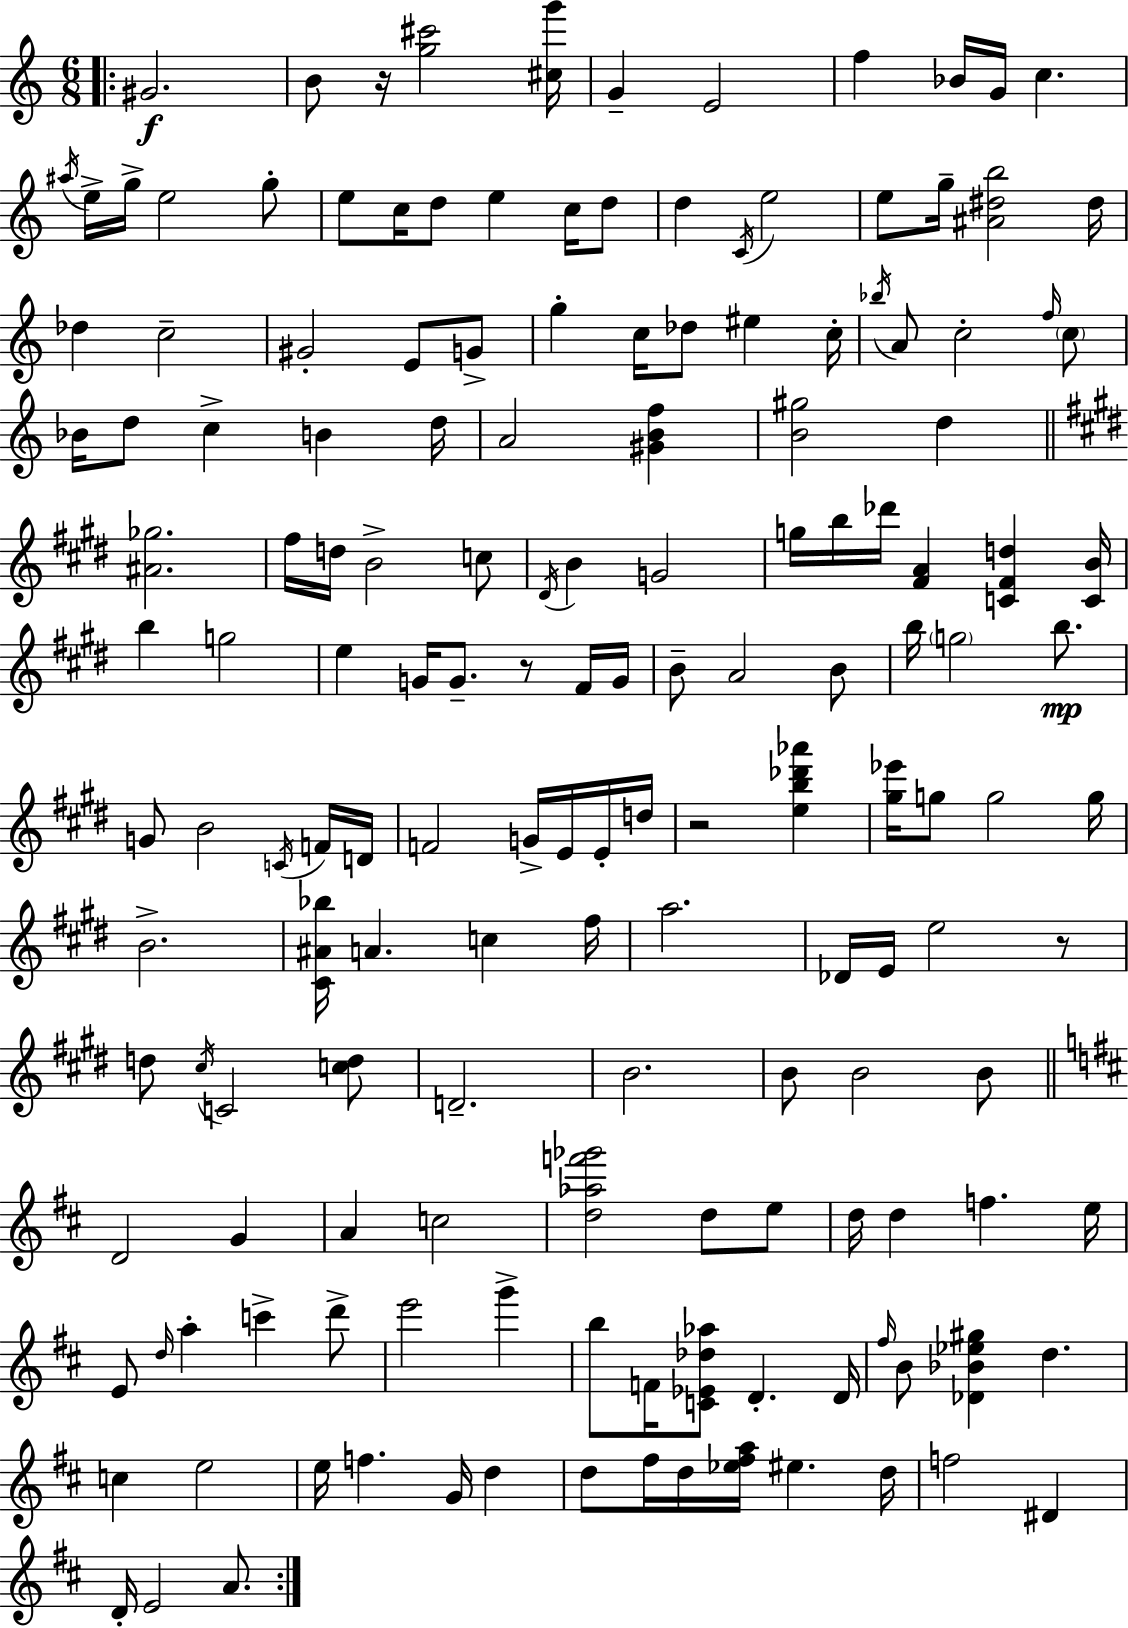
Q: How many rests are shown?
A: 4